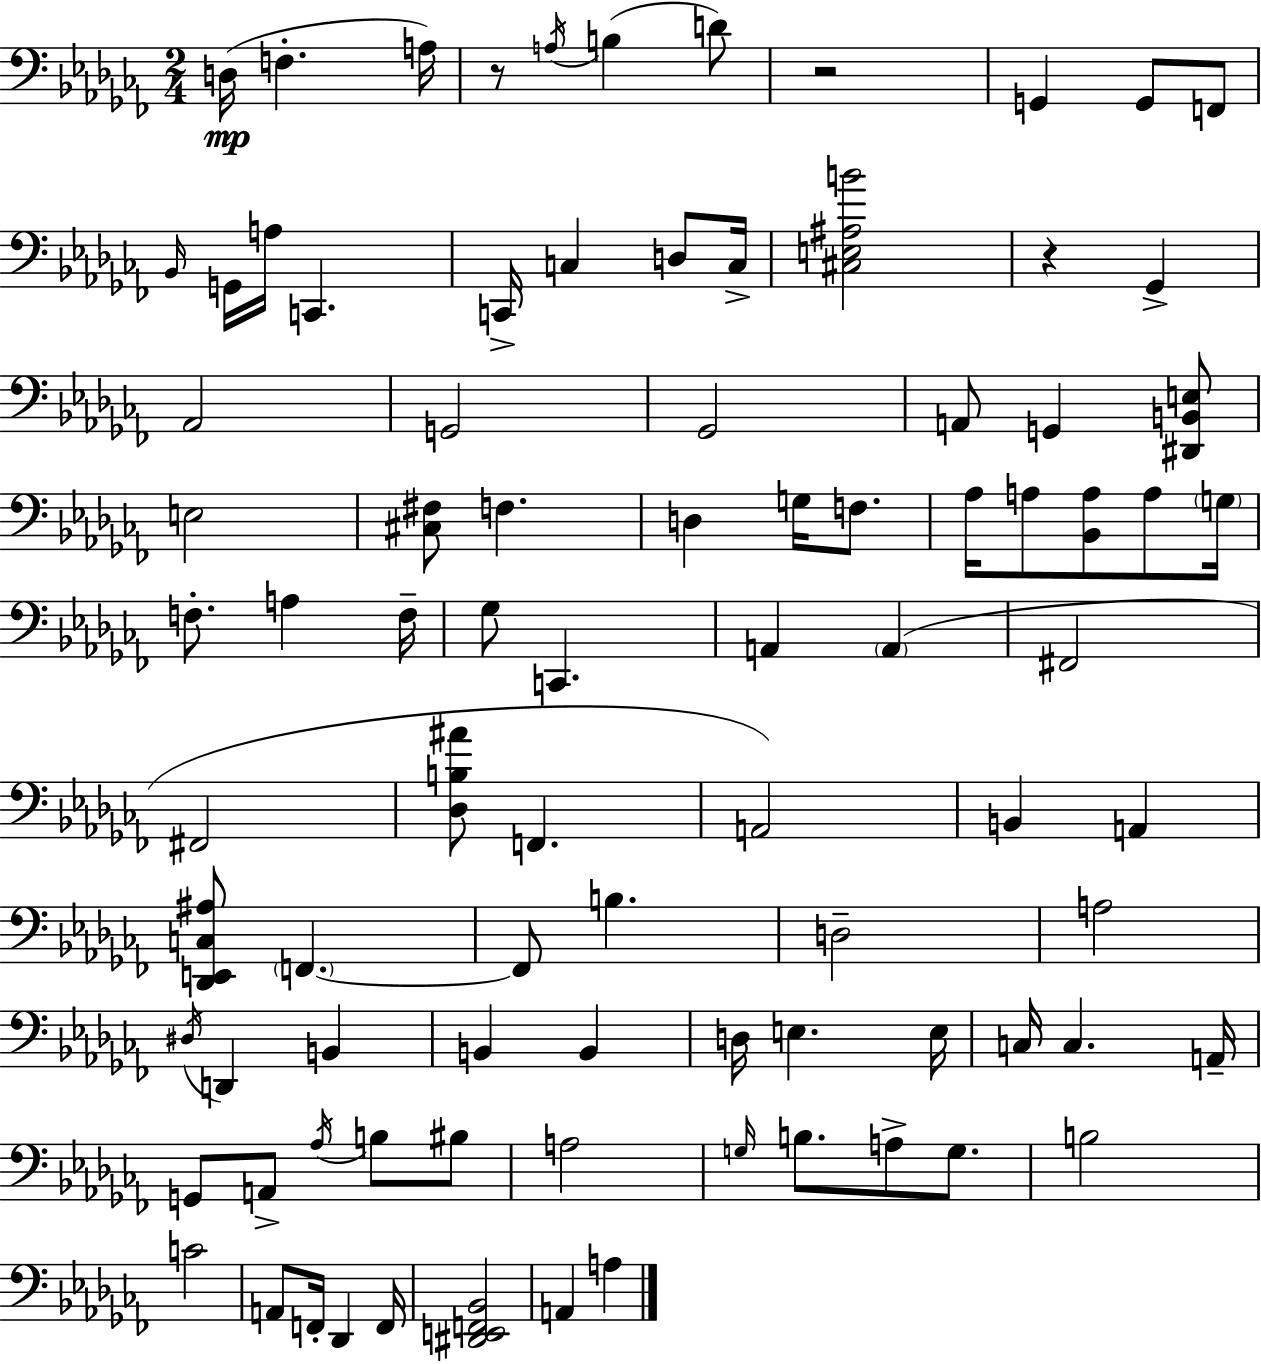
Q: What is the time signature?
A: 2/4